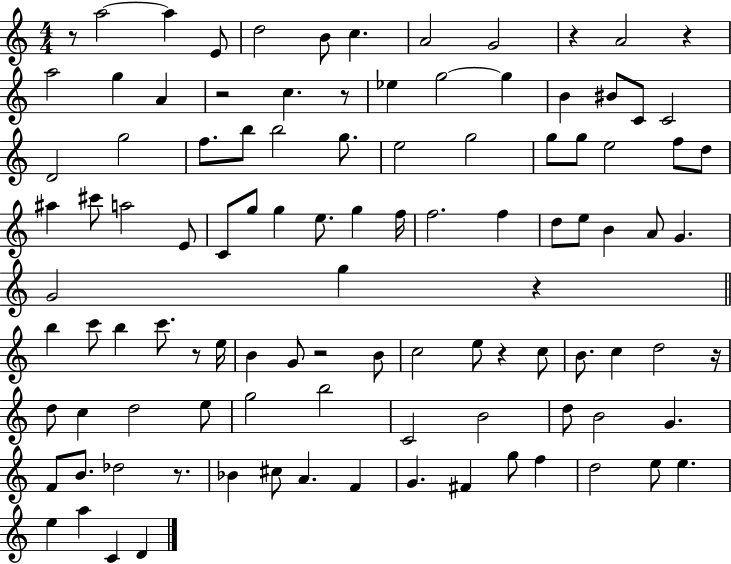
X:1
T:
M:4/4
L:1/8
K:C
z a4- a2 E | d4 B c3 | A4 G4 | z2 A4 z2 |
a4 g2 A2 | z4 c3 z | _e2 g4- g2 | B2 ^B C C4 |
D4 g4 | f3/2 b b4 g3/2 | e4 g4 | g g e4 f d |
^a2 ^c' =a4 E | C g g2 e3/2 g2 f/2 | f6 f2 | d e B2 A G3 |
G4 g2 z2 ||
K:Am
b2 c' b2 c'3/2 z e/2 | B2 G z4 B | c4 e z2 c | B3/2 c2 d4 z/2 |
d c2 d4 e | g4 b4 | C4 B4 | d B4 G3 |
F B3/2 _d4 z3/2 | _B2 ^c A3 F2 | G3 ^F2 g =f2 | d4 e e3 |
e2 a2 C2 D2 |]